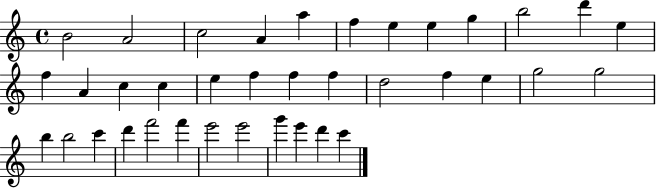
{
  \clef treble
  \time 4/4
  \defaultTimeSignature
  \key c \major
  b'2 a'2 | c''2 a'4 a''4 | f''4 e''4 e''4 g''4 | b''2 d'''4 e''4 | \break f''4 a'4 c''4 c''4 | e''4 f''4 f''4 f''4 | d''2 f''4 e''4 | g''2 g''2 | \break b''4 b''2 c'''4 | d'''4 f'''2 f'''4 | e'''2 e'''2 | g'''4 e'''4 d'''4 c'''4 | \break \bar "|."
}